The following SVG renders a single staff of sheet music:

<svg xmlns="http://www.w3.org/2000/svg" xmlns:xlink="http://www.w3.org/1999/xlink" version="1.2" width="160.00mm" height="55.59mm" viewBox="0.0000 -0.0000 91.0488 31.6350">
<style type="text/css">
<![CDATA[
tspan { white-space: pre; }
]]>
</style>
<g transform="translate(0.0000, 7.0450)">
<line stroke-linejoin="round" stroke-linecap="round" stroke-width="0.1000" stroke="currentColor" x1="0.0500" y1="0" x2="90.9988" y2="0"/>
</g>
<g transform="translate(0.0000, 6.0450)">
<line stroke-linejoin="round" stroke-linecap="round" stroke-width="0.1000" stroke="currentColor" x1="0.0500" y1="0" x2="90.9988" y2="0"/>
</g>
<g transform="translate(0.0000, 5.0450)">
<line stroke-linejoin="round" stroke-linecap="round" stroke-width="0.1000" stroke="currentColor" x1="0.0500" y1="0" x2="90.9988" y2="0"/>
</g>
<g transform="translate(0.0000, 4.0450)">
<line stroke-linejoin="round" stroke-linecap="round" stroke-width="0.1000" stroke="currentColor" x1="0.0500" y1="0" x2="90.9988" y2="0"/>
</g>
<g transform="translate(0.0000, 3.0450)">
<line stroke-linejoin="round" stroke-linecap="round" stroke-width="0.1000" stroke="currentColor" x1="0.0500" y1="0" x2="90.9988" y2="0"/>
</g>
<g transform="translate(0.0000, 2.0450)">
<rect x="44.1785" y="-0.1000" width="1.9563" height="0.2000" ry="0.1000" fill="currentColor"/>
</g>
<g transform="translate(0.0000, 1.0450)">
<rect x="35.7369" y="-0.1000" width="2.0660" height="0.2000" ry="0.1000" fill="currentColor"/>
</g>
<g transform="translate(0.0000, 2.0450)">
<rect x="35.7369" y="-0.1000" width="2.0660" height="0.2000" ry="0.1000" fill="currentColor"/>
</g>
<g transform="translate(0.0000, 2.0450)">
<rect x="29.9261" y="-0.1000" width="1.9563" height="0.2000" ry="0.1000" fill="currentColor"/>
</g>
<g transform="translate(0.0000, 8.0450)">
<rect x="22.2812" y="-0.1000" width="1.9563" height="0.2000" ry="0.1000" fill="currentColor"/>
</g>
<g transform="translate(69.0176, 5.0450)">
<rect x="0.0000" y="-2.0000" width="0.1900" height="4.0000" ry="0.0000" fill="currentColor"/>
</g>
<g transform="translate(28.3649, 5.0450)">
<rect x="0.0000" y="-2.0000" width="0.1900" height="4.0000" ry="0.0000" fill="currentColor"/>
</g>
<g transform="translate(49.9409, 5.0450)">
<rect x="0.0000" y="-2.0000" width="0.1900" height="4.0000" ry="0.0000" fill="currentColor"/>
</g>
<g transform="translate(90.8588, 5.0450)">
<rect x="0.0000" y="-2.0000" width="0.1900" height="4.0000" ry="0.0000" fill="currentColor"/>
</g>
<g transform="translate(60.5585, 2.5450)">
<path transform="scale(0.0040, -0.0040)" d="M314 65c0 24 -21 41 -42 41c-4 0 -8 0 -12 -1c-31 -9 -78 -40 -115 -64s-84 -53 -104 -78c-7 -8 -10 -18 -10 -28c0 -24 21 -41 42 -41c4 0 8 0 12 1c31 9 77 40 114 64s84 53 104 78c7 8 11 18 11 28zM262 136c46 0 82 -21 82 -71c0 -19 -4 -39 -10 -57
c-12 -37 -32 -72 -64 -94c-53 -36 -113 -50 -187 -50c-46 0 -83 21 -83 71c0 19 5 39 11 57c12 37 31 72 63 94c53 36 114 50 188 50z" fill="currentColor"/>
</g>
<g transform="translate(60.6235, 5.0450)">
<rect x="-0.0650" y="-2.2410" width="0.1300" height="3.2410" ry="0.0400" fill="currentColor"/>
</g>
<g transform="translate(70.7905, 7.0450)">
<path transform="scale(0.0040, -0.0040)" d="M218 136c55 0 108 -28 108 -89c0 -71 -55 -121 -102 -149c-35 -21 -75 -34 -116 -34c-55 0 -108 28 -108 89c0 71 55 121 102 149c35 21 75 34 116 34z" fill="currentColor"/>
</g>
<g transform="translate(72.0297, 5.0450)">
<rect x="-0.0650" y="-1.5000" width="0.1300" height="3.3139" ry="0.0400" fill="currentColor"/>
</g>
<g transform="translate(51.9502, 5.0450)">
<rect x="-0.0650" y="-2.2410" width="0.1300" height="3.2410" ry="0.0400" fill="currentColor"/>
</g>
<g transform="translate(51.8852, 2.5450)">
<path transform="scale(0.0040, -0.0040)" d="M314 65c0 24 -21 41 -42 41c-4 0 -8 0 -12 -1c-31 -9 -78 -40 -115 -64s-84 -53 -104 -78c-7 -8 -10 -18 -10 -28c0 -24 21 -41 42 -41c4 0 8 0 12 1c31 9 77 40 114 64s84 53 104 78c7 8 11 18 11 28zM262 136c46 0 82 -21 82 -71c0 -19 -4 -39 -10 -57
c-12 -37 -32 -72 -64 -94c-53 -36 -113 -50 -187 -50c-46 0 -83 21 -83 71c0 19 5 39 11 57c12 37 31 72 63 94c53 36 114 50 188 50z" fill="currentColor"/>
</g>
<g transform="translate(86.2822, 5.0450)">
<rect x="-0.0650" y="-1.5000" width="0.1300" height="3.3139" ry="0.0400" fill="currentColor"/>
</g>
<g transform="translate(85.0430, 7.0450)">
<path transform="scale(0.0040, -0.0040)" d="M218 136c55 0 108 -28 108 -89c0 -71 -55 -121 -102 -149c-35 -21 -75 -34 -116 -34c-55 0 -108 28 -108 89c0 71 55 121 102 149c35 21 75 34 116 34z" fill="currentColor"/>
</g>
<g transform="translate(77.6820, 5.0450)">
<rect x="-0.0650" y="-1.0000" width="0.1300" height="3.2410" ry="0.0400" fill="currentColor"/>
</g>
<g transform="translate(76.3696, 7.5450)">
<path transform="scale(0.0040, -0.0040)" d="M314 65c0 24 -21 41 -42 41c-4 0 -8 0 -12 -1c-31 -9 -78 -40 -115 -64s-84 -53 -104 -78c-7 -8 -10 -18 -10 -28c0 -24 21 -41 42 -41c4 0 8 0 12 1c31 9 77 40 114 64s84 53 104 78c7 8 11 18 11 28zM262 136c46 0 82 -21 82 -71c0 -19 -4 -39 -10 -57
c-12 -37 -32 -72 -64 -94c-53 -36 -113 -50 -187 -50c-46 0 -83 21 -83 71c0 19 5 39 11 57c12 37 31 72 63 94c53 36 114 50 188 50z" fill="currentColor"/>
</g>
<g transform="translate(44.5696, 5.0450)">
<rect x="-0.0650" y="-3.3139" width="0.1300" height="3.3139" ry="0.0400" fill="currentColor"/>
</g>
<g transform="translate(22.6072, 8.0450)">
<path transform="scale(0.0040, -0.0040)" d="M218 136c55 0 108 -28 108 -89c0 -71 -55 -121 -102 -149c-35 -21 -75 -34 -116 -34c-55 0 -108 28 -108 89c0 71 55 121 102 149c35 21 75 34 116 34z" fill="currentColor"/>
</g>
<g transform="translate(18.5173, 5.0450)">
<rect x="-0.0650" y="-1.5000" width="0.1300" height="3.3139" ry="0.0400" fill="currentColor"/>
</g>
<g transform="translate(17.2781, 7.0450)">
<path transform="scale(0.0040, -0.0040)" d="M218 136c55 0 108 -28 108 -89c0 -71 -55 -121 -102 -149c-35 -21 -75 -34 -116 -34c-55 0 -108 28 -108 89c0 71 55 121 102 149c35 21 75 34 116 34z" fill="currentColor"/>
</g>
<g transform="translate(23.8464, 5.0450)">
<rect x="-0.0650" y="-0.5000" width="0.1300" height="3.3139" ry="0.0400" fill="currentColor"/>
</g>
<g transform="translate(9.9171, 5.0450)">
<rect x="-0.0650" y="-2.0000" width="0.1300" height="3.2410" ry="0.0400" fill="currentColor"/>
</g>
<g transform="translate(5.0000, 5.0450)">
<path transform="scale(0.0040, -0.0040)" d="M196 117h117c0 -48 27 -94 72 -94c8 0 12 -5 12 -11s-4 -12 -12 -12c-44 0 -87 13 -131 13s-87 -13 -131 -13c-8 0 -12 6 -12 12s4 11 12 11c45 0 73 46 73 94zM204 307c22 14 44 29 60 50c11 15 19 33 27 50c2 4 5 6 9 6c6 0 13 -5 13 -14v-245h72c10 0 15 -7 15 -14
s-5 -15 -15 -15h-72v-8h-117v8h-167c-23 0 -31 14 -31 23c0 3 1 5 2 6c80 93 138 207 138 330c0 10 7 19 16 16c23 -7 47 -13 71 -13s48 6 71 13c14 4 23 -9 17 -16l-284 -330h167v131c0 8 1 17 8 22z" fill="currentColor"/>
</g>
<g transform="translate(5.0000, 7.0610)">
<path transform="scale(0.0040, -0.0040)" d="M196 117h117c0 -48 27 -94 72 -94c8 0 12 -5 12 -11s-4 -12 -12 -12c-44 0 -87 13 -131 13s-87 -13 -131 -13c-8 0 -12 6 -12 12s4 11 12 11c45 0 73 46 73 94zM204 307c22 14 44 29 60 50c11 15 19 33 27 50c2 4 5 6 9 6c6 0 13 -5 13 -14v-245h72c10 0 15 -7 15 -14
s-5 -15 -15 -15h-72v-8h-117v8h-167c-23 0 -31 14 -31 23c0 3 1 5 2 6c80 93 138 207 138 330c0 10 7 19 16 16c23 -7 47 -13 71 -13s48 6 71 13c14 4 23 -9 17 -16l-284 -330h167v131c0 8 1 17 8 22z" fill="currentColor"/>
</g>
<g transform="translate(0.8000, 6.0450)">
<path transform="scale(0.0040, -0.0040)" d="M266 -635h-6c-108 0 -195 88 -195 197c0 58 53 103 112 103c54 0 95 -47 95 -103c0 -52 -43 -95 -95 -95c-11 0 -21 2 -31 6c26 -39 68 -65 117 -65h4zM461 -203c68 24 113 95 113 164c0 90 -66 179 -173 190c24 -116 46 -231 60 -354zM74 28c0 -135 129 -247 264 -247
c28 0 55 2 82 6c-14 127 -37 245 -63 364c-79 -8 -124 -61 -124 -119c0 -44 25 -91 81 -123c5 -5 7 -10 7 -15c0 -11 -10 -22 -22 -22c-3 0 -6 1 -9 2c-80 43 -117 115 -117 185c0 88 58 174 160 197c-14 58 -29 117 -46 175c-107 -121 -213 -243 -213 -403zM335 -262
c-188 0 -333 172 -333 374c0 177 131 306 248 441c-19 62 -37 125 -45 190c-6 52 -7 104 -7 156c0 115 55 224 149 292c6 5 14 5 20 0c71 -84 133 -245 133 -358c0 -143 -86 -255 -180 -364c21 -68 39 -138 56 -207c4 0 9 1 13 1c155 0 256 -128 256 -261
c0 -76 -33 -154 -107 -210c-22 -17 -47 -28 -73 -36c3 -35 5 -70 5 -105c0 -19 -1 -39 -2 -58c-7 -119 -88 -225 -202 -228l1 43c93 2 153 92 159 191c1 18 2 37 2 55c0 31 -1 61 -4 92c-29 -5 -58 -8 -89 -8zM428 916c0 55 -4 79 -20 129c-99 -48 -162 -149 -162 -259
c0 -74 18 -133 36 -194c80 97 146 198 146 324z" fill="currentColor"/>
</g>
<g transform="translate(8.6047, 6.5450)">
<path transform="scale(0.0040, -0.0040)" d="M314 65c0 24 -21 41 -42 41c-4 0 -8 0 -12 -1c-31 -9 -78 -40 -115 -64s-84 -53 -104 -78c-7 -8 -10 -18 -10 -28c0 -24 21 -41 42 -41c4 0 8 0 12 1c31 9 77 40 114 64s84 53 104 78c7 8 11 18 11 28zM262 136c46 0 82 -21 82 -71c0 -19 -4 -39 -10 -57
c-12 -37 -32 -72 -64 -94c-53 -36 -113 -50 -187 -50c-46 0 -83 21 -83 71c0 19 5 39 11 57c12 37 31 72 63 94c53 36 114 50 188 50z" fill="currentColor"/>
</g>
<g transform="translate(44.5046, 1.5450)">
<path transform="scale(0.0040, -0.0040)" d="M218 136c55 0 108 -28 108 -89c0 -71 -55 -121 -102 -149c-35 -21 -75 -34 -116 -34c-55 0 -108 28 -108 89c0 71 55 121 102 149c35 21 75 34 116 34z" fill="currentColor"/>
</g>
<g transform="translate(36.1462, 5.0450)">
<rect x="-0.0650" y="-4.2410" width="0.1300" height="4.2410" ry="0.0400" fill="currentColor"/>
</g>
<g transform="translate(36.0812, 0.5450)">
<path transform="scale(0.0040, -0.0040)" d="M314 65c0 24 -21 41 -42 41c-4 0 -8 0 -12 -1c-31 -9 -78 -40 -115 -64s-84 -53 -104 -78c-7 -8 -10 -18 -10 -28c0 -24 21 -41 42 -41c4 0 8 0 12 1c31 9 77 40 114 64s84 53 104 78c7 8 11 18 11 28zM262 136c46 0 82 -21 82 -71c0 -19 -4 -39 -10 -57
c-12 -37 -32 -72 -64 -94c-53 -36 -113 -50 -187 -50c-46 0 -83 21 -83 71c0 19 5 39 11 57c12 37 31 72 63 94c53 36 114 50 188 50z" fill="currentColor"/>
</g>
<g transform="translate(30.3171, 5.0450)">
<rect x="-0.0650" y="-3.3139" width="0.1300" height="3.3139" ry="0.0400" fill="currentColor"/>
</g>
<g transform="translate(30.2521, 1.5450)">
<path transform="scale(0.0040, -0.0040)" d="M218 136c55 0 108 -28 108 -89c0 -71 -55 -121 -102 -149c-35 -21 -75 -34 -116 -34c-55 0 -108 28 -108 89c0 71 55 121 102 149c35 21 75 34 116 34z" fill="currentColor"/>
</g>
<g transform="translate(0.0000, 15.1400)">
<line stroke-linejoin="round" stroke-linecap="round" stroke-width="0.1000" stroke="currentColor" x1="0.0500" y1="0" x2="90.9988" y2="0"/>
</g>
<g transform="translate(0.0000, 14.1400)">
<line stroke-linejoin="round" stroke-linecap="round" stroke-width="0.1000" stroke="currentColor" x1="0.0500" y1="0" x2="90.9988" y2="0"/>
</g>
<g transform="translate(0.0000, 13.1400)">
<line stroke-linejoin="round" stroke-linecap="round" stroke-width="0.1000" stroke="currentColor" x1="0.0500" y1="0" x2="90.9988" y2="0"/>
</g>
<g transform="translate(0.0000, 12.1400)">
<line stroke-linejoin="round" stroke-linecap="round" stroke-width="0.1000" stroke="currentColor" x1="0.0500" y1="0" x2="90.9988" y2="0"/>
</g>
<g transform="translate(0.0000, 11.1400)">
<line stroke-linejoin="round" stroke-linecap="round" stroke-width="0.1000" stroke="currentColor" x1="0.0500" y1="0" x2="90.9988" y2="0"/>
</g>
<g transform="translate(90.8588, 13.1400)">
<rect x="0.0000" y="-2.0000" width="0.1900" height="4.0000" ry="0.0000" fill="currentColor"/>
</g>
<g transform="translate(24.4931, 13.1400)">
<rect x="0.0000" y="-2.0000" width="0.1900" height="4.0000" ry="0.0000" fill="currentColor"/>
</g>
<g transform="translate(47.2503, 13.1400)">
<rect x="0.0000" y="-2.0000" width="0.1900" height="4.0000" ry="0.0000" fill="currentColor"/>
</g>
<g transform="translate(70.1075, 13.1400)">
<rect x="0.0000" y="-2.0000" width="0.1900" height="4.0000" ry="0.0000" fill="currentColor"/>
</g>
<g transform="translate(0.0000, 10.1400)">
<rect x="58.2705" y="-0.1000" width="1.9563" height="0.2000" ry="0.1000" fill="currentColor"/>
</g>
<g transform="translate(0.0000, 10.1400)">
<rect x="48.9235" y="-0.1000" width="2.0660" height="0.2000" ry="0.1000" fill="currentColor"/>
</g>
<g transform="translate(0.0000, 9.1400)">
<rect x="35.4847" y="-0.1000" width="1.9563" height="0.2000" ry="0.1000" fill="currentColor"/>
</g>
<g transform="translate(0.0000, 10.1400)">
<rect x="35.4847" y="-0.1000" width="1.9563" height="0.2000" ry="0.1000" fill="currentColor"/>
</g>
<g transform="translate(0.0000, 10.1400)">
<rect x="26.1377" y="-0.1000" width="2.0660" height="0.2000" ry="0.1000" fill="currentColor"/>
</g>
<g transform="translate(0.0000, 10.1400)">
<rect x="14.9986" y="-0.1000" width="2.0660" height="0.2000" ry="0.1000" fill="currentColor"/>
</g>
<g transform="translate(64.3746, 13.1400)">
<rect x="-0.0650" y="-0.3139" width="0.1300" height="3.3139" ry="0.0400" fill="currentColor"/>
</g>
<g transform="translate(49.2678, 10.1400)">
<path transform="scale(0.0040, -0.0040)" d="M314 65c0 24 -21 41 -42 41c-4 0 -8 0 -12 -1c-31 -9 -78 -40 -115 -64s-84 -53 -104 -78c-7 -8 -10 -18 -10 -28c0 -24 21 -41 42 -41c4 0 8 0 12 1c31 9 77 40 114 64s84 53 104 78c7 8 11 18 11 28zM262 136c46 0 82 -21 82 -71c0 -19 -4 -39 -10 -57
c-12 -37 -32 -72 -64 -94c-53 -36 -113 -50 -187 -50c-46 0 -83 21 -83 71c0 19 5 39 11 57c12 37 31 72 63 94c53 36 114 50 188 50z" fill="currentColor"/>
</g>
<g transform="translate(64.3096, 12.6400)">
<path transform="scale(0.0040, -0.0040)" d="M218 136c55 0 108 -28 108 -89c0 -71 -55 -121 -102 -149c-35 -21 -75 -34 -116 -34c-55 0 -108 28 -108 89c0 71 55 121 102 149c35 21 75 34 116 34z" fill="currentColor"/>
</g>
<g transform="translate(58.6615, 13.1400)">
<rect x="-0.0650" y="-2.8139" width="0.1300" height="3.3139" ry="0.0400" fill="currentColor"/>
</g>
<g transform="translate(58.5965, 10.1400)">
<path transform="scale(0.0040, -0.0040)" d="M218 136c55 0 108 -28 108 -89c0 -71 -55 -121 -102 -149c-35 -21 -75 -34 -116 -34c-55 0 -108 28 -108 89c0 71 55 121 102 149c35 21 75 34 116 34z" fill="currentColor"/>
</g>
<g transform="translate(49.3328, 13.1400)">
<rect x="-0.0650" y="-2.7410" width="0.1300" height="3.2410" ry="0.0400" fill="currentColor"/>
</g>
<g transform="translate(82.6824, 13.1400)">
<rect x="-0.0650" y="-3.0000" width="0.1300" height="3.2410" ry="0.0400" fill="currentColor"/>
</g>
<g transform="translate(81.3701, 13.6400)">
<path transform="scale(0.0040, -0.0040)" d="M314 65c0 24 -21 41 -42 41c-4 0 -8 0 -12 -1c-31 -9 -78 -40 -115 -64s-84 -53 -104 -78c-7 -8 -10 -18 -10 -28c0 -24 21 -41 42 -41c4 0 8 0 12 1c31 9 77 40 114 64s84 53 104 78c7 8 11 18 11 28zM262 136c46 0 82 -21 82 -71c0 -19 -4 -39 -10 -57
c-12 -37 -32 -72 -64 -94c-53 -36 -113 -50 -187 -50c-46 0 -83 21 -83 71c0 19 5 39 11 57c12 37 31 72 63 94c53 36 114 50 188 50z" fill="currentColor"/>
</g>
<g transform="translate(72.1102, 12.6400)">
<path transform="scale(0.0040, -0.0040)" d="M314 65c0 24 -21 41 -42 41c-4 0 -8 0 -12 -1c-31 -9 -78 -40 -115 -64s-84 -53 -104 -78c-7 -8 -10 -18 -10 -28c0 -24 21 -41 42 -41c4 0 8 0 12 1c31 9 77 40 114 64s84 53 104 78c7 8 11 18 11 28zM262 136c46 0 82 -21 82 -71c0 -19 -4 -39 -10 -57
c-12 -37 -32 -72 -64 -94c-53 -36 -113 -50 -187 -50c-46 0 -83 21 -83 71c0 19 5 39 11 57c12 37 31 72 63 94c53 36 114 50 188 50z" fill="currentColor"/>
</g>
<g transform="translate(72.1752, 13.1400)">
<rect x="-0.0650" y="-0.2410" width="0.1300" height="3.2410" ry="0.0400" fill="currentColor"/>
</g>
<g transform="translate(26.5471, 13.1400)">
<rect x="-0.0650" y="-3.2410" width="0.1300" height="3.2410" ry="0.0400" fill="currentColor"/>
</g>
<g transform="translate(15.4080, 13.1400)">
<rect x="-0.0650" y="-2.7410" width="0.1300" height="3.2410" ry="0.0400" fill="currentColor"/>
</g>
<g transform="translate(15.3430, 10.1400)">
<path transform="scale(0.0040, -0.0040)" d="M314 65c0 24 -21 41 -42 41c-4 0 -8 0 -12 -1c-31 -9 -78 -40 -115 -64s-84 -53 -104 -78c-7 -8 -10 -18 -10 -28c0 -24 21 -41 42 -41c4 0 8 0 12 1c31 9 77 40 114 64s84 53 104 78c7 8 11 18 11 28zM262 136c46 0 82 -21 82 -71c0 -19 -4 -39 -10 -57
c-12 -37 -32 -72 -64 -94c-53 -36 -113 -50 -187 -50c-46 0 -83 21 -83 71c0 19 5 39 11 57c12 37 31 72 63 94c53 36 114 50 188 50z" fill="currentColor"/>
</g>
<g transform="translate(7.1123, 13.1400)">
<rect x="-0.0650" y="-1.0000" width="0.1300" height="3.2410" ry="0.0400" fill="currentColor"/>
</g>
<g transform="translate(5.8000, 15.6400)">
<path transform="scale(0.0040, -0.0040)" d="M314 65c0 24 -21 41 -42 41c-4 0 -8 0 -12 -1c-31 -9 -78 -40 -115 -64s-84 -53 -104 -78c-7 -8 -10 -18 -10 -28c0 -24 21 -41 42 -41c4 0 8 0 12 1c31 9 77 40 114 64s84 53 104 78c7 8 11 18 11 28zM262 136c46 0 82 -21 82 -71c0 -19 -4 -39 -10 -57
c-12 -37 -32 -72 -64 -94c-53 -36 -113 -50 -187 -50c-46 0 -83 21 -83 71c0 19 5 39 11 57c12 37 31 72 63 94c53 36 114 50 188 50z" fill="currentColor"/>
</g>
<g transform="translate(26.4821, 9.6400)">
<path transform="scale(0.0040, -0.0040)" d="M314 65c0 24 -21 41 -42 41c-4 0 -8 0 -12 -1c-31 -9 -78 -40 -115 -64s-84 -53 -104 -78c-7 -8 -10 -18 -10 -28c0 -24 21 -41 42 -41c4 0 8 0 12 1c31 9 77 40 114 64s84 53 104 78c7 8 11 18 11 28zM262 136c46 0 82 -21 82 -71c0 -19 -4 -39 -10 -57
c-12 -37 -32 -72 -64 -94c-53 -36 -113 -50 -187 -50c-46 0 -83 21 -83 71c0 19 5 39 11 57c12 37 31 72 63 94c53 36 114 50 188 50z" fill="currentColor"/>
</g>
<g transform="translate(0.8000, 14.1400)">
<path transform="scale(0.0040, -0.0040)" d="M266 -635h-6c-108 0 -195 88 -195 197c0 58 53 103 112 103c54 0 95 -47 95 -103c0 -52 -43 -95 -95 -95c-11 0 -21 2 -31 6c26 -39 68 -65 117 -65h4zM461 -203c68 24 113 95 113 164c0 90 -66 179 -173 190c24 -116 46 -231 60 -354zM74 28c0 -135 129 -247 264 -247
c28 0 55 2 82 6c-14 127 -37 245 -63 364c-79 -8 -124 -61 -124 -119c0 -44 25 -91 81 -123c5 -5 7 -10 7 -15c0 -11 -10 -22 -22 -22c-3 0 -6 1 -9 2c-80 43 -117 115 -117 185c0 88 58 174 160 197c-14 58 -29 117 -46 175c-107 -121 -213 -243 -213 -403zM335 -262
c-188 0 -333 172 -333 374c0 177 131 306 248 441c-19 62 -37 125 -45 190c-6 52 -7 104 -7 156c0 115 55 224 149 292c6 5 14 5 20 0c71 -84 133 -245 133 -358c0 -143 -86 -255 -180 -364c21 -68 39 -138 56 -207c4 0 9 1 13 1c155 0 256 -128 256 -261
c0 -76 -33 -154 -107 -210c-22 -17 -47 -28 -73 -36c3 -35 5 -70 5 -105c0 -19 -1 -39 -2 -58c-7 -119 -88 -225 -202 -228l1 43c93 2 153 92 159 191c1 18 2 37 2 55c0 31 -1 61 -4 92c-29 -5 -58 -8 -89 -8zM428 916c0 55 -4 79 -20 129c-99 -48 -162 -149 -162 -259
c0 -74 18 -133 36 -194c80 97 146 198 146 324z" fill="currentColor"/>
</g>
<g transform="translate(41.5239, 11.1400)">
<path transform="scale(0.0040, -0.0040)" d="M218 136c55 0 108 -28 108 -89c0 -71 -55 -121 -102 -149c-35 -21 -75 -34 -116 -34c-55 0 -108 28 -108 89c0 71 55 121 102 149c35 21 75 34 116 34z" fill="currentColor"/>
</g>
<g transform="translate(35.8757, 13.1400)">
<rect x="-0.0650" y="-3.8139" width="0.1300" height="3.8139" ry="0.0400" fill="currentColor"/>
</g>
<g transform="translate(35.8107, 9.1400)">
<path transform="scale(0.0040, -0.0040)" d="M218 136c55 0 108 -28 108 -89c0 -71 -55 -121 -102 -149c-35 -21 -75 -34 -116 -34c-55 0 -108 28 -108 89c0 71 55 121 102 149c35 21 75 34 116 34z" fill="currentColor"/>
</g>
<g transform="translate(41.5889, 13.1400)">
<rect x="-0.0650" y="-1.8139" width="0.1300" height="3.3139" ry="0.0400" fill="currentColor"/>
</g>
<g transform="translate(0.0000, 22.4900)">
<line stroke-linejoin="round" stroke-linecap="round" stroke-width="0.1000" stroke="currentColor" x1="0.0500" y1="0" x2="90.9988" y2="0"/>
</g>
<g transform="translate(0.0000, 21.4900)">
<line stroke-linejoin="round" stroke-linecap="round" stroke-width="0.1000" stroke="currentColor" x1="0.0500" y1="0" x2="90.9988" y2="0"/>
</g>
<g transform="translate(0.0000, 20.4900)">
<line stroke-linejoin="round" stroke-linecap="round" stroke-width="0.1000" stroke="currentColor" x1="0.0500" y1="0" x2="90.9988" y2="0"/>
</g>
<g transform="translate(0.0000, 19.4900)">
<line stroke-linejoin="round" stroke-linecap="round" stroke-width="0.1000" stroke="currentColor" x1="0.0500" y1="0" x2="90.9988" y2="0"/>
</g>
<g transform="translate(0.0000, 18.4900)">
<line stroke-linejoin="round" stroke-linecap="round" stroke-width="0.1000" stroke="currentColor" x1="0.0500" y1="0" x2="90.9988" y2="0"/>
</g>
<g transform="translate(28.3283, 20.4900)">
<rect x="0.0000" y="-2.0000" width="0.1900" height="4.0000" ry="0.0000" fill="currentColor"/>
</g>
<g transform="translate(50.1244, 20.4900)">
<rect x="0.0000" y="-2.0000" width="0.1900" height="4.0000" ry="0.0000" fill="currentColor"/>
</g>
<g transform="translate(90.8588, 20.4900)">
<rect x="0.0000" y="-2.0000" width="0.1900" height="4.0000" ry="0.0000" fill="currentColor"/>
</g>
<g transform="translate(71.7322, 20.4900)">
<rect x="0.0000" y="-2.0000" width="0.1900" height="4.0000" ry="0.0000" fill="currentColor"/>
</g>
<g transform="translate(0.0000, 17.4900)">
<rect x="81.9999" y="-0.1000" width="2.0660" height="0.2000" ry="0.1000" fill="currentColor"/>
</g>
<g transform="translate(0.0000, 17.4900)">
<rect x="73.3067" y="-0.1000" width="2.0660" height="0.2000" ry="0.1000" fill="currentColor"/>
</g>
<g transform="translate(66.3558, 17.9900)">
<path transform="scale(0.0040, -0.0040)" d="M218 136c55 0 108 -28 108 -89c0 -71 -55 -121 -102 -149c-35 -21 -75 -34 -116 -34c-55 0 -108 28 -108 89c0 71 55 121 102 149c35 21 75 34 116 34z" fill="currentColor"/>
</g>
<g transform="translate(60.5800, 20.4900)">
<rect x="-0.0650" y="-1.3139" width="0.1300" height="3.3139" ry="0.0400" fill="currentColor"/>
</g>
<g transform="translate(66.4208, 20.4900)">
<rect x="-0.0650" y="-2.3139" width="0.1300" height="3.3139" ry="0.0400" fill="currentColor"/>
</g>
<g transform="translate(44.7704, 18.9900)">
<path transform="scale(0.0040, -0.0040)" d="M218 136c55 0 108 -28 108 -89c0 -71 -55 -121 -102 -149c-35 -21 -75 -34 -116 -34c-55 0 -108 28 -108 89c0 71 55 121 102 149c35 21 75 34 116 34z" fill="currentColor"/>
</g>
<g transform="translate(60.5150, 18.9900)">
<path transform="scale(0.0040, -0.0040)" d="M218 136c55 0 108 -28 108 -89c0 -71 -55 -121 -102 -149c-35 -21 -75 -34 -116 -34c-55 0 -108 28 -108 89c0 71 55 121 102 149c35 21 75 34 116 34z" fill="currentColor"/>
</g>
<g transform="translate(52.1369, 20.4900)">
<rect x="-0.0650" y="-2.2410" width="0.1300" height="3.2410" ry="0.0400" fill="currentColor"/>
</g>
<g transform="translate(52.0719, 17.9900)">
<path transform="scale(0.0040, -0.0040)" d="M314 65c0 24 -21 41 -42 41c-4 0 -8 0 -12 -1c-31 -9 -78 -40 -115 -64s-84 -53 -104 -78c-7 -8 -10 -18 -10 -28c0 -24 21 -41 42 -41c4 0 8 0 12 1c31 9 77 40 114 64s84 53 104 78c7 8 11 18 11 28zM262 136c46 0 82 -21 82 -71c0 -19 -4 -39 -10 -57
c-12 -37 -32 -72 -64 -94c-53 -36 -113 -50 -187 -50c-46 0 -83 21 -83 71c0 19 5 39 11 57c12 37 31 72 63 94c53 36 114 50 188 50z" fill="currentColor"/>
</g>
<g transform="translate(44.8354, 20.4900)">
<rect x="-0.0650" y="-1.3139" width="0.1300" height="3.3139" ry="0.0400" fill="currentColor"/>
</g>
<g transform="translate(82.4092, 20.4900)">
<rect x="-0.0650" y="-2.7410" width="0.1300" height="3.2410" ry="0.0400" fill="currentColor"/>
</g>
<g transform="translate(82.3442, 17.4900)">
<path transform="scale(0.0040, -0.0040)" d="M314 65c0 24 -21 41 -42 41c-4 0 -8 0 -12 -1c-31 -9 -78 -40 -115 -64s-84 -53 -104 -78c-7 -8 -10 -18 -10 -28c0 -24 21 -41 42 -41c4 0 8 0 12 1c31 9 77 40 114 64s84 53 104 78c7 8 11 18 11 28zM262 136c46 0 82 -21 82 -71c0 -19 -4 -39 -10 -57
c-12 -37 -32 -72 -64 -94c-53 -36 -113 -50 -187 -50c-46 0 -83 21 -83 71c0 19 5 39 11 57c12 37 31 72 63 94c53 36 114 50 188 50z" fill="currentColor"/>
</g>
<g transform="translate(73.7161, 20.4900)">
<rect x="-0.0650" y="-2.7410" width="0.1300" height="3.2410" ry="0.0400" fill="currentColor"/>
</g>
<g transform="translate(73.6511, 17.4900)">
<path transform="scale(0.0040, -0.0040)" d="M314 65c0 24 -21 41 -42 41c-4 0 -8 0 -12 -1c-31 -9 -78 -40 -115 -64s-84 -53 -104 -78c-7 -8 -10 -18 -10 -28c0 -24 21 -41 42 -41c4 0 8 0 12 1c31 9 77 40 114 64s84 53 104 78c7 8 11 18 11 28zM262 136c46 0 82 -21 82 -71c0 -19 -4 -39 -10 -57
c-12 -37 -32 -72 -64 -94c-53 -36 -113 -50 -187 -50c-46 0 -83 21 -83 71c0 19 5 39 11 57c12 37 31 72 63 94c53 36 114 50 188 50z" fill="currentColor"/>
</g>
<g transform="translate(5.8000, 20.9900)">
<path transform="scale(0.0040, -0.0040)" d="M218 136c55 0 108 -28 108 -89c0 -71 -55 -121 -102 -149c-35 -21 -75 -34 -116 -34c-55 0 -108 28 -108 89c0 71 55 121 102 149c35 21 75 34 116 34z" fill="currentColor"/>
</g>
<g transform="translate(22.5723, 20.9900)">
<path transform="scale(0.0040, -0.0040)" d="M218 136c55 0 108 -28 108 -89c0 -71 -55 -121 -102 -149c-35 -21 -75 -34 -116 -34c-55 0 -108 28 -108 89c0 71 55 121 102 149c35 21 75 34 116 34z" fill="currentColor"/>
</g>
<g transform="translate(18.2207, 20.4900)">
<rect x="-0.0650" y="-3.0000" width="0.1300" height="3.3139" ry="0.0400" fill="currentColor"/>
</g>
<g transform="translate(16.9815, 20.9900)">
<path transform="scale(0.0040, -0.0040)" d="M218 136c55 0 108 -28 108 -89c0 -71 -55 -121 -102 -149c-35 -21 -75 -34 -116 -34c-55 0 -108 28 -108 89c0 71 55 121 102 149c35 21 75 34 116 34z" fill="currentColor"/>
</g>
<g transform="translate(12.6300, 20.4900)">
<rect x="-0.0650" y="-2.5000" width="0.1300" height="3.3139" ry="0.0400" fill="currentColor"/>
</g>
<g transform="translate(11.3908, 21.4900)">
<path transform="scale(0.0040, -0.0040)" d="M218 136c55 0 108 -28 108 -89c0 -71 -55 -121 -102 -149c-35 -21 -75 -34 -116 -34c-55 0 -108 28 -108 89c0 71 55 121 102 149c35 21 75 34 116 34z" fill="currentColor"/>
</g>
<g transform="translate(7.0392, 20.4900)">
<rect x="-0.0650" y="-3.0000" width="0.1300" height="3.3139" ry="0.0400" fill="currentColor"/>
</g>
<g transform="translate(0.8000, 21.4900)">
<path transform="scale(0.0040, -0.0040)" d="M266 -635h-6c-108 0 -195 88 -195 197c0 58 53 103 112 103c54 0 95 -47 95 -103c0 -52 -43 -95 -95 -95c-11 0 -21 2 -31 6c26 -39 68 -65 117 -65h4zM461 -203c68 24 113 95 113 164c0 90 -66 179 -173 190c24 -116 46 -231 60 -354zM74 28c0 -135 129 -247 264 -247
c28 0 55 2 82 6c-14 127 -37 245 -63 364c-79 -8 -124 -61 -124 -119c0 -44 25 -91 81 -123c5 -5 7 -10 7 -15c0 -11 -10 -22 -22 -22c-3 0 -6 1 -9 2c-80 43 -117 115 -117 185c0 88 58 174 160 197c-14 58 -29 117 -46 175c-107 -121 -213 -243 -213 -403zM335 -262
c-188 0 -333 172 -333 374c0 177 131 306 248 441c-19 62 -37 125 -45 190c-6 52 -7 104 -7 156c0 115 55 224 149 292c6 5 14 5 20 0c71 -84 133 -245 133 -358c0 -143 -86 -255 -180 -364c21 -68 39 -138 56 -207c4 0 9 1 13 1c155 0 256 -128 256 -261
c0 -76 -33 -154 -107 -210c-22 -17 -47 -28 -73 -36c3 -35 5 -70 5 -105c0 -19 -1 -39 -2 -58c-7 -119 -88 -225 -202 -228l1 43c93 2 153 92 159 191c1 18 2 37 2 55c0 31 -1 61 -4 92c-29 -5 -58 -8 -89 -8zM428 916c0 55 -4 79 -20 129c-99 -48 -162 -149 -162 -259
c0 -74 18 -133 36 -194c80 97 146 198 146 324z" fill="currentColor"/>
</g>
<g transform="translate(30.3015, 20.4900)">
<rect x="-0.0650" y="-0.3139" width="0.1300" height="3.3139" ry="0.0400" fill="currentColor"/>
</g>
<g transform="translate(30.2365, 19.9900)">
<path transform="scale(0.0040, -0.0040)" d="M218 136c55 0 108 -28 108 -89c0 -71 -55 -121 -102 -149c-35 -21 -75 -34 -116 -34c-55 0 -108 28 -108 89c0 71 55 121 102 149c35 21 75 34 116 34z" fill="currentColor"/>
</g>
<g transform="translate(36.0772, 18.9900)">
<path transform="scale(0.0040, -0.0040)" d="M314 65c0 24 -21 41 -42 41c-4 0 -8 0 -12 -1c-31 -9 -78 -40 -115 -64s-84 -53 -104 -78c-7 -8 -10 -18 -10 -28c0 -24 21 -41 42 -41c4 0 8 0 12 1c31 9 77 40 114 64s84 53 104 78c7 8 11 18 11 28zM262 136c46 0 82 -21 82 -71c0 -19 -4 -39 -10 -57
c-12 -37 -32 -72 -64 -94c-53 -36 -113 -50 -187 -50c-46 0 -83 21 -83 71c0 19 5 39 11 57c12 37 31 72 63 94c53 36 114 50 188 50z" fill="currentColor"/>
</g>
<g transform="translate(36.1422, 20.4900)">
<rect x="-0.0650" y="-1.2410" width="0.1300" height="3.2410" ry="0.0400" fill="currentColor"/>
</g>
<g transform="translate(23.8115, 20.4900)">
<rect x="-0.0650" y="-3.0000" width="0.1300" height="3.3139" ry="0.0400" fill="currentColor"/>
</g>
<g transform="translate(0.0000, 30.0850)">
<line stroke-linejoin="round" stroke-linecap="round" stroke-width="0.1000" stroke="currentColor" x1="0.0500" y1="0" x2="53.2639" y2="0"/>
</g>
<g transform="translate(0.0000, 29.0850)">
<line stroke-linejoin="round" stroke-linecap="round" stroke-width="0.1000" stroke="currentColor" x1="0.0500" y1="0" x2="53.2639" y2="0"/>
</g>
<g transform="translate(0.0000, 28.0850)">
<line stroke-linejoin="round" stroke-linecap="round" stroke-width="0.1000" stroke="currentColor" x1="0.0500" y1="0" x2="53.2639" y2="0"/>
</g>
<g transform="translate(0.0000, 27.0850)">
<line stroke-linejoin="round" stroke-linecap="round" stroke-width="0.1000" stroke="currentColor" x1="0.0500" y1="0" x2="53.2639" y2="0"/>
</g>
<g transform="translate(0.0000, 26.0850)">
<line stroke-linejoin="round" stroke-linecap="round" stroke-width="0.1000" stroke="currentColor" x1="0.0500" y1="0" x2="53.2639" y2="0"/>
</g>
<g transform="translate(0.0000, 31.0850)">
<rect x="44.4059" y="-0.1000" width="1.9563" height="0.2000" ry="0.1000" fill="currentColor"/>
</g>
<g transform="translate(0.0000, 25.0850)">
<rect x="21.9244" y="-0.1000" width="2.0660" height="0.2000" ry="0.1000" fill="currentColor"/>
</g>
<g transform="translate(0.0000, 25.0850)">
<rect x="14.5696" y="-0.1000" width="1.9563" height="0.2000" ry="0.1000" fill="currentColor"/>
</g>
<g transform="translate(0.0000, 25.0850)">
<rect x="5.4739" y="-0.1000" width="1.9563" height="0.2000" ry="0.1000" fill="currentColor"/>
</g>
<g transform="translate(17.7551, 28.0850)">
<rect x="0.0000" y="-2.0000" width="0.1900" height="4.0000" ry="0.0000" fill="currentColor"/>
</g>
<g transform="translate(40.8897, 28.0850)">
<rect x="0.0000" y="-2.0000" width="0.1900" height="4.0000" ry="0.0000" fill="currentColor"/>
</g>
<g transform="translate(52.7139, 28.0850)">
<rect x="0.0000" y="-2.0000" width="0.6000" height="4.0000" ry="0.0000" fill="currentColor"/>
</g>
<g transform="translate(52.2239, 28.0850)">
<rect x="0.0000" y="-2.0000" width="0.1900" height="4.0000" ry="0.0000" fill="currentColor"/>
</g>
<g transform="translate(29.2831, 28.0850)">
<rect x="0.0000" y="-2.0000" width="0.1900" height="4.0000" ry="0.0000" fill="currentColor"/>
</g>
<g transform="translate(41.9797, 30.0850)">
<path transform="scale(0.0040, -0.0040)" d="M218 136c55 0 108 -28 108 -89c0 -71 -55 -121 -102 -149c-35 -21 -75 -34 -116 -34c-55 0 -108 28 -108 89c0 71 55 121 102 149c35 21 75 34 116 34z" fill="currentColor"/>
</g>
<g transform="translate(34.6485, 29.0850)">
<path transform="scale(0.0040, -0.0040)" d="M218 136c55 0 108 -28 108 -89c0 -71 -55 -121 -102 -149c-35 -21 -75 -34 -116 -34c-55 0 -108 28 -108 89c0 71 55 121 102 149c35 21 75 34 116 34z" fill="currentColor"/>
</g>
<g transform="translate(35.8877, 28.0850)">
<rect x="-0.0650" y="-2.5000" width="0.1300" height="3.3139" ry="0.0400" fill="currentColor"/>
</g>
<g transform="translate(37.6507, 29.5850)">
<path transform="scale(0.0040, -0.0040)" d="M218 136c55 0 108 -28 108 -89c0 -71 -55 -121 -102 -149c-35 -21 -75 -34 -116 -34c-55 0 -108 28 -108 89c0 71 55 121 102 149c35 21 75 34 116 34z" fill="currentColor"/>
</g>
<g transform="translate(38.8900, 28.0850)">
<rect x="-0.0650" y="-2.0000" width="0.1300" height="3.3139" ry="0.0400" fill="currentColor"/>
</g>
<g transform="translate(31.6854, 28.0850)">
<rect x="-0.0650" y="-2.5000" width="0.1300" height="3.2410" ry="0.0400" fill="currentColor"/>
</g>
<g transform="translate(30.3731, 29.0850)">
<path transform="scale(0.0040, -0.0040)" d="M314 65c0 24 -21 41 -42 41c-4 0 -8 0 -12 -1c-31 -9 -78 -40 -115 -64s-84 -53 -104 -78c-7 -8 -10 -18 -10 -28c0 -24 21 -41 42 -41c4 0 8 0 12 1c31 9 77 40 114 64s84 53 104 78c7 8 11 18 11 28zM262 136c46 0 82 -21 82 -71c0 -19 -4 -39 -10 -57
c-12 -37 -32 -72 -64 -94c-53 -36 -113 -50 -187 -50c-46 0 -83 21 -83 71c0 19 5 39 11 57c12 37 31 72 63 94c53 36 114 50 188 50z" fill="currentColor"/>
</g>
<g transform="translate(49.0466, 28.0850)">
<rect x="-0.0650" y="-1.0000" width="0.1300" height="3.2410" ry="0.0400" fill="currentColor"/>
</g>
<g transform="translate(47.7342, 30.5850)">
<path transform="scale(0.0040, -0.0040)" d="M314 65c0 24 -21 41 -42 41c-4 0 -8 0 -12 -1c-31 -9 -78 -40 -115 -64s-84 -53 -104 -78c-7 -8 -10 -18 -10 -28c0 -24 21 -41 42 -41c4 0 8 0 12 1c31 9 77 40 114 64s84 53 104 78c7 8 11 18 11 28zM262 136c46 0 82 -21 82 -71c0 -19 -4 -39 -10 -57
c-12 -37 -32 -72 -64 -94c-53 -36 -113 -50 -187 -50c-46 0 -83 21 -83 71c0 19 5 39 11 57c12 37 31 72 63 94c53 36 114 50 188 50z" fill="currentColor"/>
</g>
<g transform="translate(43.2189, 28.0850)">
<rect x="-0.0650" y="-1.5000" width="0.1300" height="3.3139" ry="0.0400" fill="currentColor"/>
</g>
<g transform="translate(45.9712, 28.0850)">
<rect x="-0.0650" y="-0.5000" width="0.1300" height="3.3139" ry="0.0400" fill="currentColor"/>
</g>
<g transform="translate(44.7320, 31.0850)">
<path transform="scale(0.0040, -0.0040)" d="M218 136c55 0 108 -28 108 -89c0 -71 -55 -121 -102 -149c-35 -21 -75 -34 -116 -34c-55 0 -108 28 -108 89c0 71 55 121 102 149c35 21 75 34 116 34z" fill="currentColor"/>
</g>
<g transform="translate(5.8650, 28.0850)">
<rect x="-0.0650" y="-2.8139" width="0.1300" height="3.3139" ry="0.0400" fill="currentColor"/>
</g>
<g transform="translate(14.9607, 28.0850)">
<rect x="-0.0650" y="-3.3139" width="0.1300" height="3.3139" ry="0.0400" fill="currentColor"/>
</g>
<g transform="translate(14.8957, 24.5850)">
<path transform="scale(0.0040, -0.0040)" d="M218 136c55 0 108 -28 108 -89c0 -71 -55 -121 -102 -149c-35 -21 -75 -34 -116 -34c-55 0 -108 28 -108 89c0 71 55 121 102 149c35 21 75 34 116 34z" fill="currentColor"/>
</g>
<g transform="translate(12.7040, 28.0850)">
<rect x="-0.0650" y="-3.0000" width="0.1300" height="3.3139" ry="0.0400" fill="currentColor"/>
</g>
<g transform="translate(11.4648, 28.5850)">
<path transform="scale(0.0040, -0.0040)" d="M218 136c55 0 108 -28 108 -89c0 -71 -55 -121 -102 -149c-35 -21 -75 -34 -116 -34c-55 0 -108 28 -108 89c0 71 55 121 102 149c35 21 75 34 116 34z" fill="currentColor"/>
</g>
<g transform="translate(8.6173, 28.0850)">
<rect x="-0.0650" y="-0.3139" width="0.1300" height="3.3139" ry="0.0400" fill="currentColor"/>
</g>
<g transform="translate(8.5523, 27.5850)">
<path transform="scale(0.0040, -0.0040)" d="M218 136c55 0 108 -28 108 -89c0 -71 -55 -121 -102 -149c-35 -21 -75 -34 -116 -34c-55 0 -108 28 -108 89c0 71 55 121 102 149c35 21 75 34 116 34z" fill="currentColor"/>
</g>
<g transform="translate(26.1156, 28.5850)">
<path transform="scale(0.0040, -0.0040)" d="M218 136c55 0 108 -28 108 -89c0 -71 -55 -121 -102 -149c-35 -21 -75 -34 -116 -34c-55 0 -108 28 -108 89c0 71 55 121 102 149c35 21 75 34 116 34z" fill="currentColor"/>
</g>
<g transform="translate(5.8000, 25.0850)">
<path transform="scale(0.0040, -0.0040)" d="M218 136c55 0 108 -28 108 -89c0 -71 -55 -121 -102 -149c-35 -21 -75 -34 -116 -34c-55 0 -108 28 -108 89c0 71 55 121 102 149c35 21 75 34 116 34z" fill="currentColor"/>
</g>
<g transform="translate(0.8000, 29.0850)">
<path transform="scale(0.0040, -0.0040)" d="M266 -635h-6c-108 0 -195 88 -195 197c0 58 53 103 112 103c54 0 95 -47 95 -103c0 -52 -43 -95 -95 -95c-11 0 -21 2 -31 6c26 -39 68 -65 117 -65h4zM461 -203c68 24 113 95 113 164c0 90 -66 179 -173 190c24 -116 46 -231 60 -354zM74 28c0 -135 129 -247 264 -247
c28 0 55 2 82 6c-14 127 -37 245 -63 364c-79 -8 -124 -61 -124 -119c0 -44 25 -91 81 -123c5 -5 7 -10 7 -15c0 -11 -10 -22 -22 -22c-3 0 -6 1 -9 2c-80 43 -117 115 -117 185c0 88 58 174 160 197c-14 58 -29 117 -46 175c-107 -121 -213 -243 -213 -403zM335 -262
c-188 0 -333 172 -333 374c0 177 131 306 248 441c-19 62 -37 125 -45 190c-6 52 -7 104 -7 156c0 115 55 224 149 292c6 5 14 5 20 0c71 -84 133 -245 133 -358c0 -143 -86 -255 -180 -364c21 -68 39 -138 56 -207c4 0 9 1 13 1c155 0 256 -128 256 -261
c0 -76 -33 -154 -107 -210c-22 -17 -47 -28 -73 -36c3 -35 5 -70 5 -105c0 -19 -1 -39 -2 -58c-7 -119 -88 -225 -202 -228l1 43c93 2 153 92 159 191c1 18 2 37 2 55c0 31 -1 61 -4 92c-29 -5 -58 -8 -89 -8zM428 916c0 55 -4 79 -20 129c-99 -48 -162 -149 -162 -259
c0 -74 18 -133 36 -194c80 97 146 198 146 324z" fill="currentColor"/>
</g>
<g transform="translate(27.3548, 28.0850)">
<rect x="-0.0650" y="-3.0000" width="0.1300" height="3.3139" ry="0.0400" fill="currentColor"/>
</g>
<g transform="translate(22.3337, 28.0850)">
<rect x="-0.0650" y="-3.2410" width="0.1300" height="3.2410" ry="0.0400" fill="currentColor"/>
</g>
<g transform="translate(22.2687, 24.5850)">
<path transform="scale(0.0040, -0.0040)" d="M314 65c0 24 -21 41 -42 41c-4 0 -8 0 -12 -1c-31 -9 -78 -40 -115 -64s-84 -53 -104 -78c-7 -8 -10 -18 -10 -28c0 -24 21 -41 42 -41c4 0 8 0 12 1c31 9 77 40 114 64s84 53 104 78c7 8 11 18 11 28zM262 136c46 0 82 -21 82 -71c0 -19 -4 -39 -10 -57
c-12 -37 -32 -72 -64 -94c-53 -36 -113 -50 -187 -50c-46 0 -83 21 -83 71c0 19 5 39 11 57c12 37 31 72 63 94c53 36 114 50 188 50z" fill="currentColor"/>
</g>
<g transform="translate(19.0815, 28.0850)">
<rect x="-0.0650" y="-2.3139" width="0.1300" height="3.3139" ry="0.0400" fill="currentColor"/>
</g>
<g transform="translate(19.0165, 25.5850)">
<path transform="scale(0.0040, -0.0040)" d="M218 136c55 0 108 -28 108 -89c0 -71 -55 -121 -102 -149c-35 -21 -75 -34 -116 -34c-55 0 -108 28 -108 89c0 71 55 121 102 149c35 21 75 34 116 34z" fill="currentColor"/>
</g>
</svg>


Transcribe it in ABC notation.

X:1
T:
M:4/4
L:1/8
K:C
F4 E2 C2 | b2 d'4 b2 | g4 g4 | E2 D4 E2 |
D4 a4 | b4 c'2 f2 | a4 a2 c2 | c4 A4 |
A2 G2 A2 A2 | c2 e4 e2 | g4 e2 g2 | a4 a4 |
a2 c2 A2 b2 | g2 b4 A2 | G4 G2 F2 | E2 C2 D4 |]